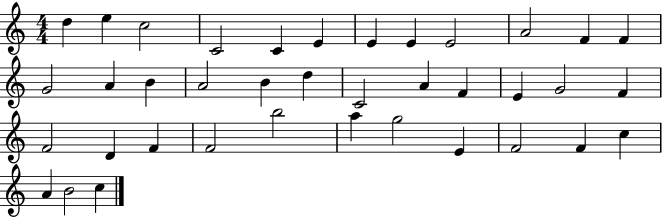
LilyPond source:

{
  \clef treble
  \numericTimeSignature
  \time 4/4
  \key c \major
  d''4 e''4 c''2 | c'2 c'4 e'4 | e'4 e'4 e'2 | a'2 f'4 f'4 | \break g'2 a'4 b'4 | a'2 b'4 d''4 | c'2 a'4 f'4 | e'4 g'2 f'4 | \break f'2 d'4 f'4 | f'2 b''2 | a''4 g''2 e'4 | f'2 f'4 c''4 | \break a'4 b'2 c''4 | \bar "|."
}